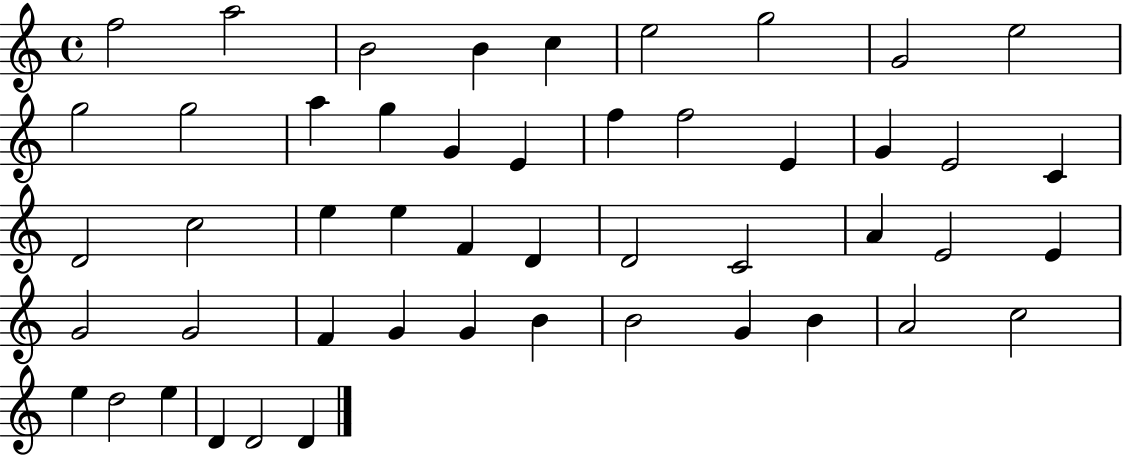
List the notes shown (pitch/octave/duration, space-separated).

F5/h A5/h B4/h B4/q C5/q E5/h G5/h G4/h E5/h G5/h G5/h A5/q G5/q G4/q E4/q F5/q F5/h E4/q G4/q E4/h C4/q D4/h C5/h E5/q E5/q F4/q D4/q D4/h C4/h A4/q E4/h E4/q G4/h G4/h F4/q G4/q G4/q B4/q B4/h G4/q B4/q A4/h C5/h E5/q D5/h E5/q D4/q D4/h D4/q